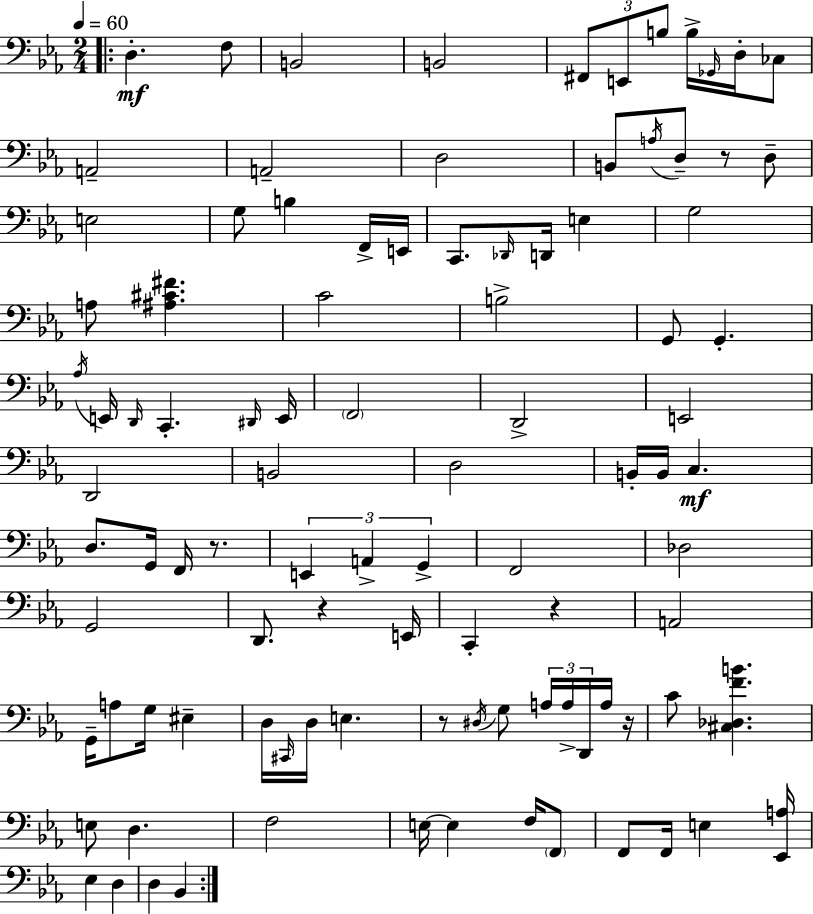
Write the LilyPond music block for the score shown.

{
  \clef bass
  \numericTimeSignature
  \time 2/4
  \key ees \major
  \tempo 4 = 60
  \repeat volta 2 { \bar ".|:" d4.-.\mf f8 | b,2 | b,2 | \tuplet 3/2 { fis,8 e,8 b8 } b16-> \grace { ges,16 } d16-. ces8 | \break a,2-- | a,2-- | d2 | b,8 \acciaccatura { a16 } d8-- r8 d8-- | \break e2 | g8 b4 f,16-> e,16 | c,8. \grace { des,16 } d,16 e4 | g2 | \break a8 <ais cis' fis'>4. | c'2 | b2-> | g,8 g,4.-. | \break \acciaccatura { aes16 } e,16 \grace { d,16 } c,4.-. \grace { dis,16 } e,16 | \parenthesize f,2 | d,2-> | e,2 | \break d,2 | b,2 | d2 | b,16-. b,16 c4.\mf | \break d8. g,16 f,16 r8. | \tuplet 3/2 { e,4 a,4-> g,4-> } | f,2 | des2 | \break g,2 | d,8. r4 e,16 | c,4-. r4 | a,2 | \break g,16-- a8 g16 eis4-- | d16 \grace { cis,16 } d16 e4. | r8 \acciaccatura { dis16 } g8 \tuplet 3/2 { a16 a16-> d,16 } a16 r16 | c'8 <cis des f' b'>4. | \break e8 d4. | f2 | e16~ e4 f16 \parenthesize f,8 | f,8 f,16 e4 <ees, a>16 | \break ees4 d4 | d4 bes,4 | }
}